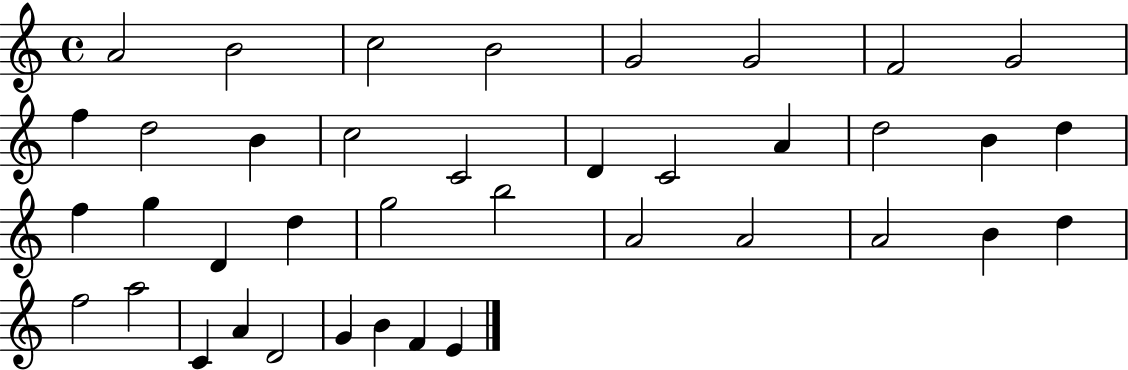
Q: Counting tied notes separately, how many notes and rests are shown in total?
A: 39